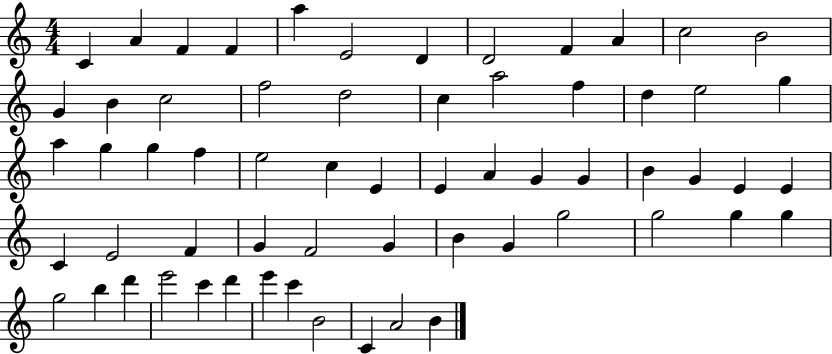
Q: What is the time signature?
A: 4/4